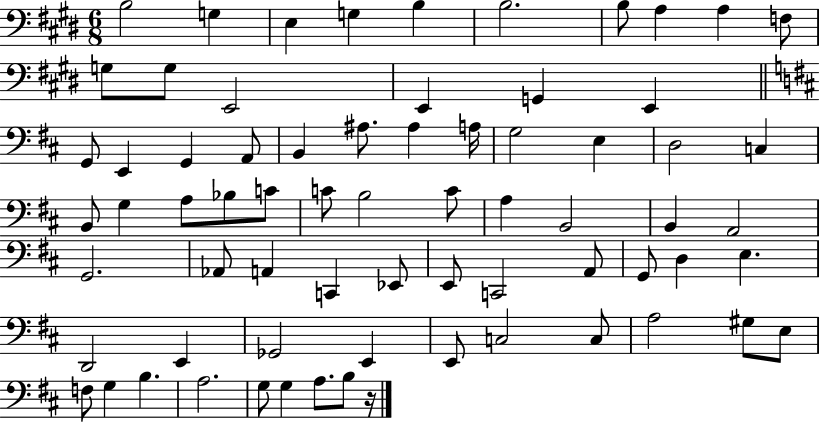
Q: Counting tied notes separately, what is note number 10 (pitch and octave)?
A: F3